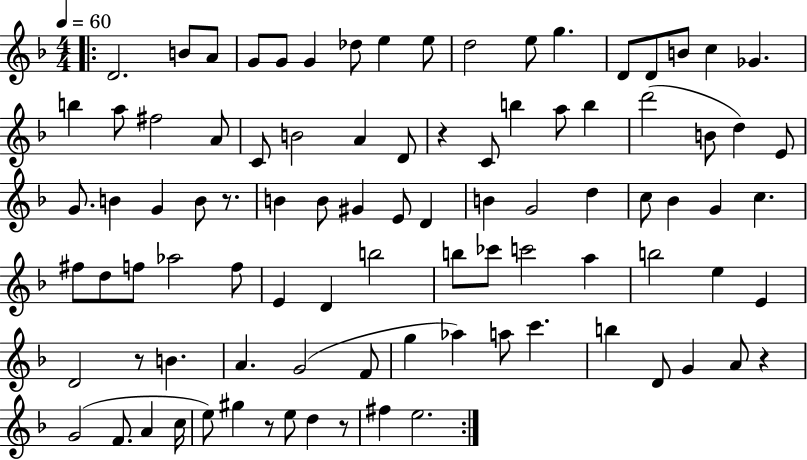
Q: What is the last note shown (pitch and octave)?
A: E5